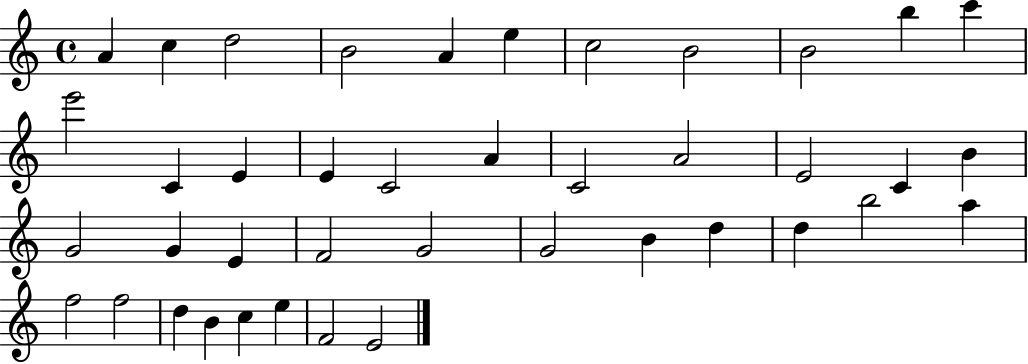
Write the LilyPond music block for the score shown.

{
  \clef treble
  \time 4/4
  \defaultTimeSignature
  \key c \major
  a'4 c''4 d''2 | b'2 a'4 e''4 | c''2 b'2 | b'2 b''4 c'''4 | \break e'''2 c'4 e'4 | e'4 c'2 a'4 | c'2 a'2 | e'2 c'4 b'4 | \break g'2 g'4 e'4 | f'2 g'2 | g'2 b'4 d''4 | d''4 b''2 a''4 | \break f''2 f''2 | d''4 b'4 c''4 e''4 | f'2 e'2 | \bar "|."
}